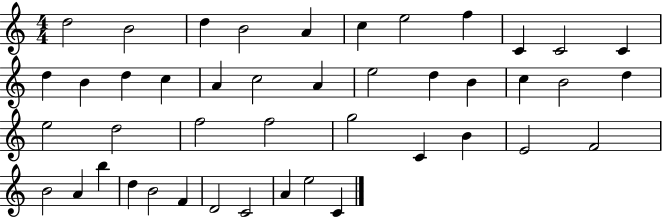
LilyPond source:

{
  \clef treble
  \numericTimeSignature
  \time 4/4
  \key c \major
  d''2 b'2 | d''4 b'2 a'4 | c''4 e''2 f''4 | c'4 c'2 c'4 | \break d''4 b'4 d''4 c''4 | a'4 c''2 a'4 | e''2 d''4 b'4 | c''4 b'2 d''4 | \break e''2 d''2 | f''2 f''2 | g''2 c'4 b'4 | e'2 f'2 | \break b'2 a'4 b''4 | d''4 b'2 f'4 | d'2 c'2 | a'4 e''2 c'4 | \break \bar "|."
}